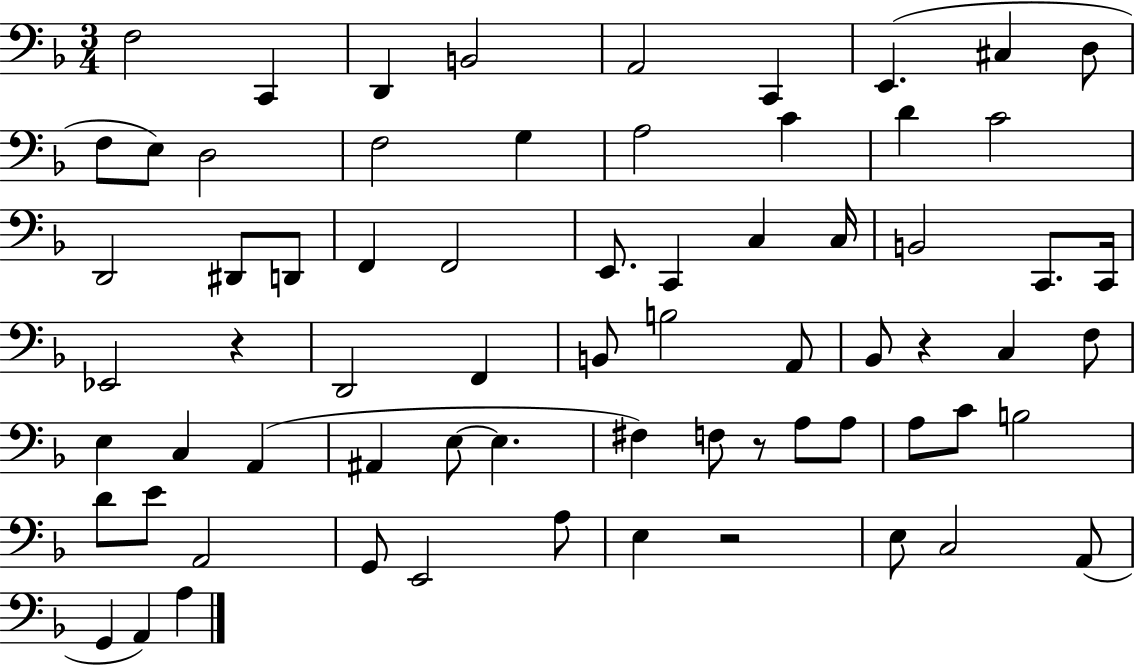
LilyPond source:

{
  \clef bass
  \numericTimeSignature
  \time 3/4
  \key f \major
  f2 c,4 | d,4 b,2 | a,2 c,4 | e,4.( cis4 d8 | \break f8 e8) d2 | f2 g4 | a2 c'4 | d'4 c'2 | \break d,2 dis,8 d,8 | f,4 f,2 | e,8. c,4 c4 c16 | b,2 c,8. c,16 | \break ees,2 r4 | d,2 f,4 | b,8 b2 a,8 | bes,8 r4 c4 f8 | \break e4 c4 a,4( | ais,4 e8~ e4. | fis4) f8 r8 a8 a8 | a8 c'8 b2 | \break d'8 e'8 a,2 | g,8 e,2 a8 | e4 r2 | e8 c2 a,8( | \break g,4 a,4) a4 | \bar "|."
}